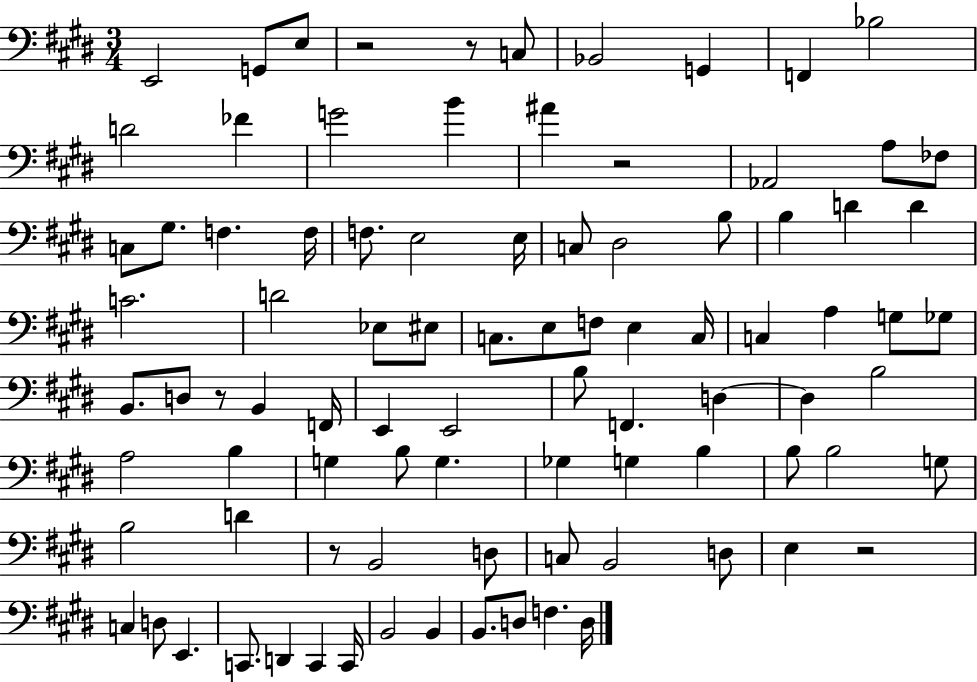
{
  \clef bass
  \numericTimeSignature
  \time 3/4
  \key e \major
  e,2 g,8 e8 | r2 r8 c8 | bes,2 g,4 | f,4 bes2 | \break d'2 fes'4 | g'2 b'4 | ais'4 r2 | aes,2 a8 fes8 | \break c8 gis8. f4. f16 | f8. e2 e16 | c8 dis2 b8 | b4 d'4 d'4 | \break c'2. | d'2 ees8 eis8 | c8. e8 f8 e4 c16 | c4 a4 g8 ges8 | \break b,8. d8 r8 b,4 f,16 | e,4 e,2 | b8 f,4. d4~ | d4 b2 | \break a2 b4 | g4 b8 g4. | ges4 g4 b4 | b8 b2 g8 | \break b2 d'4 | r8 b,2 d8 | c8 b,2 d8 | e4 r2 | \break c4 d8 e,4. | c,8. d,4 c,4 c,16 | b,2 b,4 | b,8. d8 f4. d16 | \break \bar "|."
}